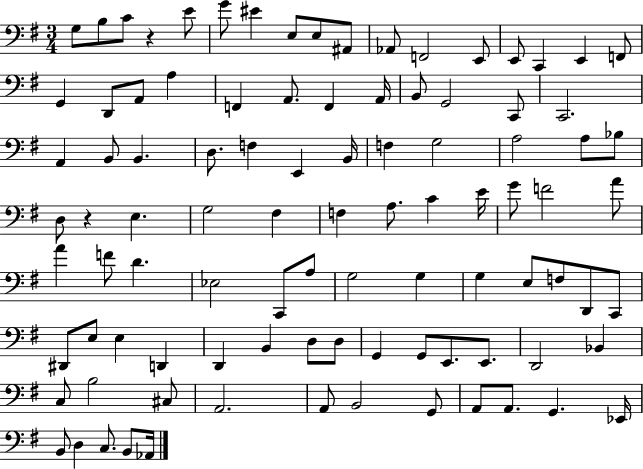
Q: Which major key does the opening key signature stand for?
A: G major